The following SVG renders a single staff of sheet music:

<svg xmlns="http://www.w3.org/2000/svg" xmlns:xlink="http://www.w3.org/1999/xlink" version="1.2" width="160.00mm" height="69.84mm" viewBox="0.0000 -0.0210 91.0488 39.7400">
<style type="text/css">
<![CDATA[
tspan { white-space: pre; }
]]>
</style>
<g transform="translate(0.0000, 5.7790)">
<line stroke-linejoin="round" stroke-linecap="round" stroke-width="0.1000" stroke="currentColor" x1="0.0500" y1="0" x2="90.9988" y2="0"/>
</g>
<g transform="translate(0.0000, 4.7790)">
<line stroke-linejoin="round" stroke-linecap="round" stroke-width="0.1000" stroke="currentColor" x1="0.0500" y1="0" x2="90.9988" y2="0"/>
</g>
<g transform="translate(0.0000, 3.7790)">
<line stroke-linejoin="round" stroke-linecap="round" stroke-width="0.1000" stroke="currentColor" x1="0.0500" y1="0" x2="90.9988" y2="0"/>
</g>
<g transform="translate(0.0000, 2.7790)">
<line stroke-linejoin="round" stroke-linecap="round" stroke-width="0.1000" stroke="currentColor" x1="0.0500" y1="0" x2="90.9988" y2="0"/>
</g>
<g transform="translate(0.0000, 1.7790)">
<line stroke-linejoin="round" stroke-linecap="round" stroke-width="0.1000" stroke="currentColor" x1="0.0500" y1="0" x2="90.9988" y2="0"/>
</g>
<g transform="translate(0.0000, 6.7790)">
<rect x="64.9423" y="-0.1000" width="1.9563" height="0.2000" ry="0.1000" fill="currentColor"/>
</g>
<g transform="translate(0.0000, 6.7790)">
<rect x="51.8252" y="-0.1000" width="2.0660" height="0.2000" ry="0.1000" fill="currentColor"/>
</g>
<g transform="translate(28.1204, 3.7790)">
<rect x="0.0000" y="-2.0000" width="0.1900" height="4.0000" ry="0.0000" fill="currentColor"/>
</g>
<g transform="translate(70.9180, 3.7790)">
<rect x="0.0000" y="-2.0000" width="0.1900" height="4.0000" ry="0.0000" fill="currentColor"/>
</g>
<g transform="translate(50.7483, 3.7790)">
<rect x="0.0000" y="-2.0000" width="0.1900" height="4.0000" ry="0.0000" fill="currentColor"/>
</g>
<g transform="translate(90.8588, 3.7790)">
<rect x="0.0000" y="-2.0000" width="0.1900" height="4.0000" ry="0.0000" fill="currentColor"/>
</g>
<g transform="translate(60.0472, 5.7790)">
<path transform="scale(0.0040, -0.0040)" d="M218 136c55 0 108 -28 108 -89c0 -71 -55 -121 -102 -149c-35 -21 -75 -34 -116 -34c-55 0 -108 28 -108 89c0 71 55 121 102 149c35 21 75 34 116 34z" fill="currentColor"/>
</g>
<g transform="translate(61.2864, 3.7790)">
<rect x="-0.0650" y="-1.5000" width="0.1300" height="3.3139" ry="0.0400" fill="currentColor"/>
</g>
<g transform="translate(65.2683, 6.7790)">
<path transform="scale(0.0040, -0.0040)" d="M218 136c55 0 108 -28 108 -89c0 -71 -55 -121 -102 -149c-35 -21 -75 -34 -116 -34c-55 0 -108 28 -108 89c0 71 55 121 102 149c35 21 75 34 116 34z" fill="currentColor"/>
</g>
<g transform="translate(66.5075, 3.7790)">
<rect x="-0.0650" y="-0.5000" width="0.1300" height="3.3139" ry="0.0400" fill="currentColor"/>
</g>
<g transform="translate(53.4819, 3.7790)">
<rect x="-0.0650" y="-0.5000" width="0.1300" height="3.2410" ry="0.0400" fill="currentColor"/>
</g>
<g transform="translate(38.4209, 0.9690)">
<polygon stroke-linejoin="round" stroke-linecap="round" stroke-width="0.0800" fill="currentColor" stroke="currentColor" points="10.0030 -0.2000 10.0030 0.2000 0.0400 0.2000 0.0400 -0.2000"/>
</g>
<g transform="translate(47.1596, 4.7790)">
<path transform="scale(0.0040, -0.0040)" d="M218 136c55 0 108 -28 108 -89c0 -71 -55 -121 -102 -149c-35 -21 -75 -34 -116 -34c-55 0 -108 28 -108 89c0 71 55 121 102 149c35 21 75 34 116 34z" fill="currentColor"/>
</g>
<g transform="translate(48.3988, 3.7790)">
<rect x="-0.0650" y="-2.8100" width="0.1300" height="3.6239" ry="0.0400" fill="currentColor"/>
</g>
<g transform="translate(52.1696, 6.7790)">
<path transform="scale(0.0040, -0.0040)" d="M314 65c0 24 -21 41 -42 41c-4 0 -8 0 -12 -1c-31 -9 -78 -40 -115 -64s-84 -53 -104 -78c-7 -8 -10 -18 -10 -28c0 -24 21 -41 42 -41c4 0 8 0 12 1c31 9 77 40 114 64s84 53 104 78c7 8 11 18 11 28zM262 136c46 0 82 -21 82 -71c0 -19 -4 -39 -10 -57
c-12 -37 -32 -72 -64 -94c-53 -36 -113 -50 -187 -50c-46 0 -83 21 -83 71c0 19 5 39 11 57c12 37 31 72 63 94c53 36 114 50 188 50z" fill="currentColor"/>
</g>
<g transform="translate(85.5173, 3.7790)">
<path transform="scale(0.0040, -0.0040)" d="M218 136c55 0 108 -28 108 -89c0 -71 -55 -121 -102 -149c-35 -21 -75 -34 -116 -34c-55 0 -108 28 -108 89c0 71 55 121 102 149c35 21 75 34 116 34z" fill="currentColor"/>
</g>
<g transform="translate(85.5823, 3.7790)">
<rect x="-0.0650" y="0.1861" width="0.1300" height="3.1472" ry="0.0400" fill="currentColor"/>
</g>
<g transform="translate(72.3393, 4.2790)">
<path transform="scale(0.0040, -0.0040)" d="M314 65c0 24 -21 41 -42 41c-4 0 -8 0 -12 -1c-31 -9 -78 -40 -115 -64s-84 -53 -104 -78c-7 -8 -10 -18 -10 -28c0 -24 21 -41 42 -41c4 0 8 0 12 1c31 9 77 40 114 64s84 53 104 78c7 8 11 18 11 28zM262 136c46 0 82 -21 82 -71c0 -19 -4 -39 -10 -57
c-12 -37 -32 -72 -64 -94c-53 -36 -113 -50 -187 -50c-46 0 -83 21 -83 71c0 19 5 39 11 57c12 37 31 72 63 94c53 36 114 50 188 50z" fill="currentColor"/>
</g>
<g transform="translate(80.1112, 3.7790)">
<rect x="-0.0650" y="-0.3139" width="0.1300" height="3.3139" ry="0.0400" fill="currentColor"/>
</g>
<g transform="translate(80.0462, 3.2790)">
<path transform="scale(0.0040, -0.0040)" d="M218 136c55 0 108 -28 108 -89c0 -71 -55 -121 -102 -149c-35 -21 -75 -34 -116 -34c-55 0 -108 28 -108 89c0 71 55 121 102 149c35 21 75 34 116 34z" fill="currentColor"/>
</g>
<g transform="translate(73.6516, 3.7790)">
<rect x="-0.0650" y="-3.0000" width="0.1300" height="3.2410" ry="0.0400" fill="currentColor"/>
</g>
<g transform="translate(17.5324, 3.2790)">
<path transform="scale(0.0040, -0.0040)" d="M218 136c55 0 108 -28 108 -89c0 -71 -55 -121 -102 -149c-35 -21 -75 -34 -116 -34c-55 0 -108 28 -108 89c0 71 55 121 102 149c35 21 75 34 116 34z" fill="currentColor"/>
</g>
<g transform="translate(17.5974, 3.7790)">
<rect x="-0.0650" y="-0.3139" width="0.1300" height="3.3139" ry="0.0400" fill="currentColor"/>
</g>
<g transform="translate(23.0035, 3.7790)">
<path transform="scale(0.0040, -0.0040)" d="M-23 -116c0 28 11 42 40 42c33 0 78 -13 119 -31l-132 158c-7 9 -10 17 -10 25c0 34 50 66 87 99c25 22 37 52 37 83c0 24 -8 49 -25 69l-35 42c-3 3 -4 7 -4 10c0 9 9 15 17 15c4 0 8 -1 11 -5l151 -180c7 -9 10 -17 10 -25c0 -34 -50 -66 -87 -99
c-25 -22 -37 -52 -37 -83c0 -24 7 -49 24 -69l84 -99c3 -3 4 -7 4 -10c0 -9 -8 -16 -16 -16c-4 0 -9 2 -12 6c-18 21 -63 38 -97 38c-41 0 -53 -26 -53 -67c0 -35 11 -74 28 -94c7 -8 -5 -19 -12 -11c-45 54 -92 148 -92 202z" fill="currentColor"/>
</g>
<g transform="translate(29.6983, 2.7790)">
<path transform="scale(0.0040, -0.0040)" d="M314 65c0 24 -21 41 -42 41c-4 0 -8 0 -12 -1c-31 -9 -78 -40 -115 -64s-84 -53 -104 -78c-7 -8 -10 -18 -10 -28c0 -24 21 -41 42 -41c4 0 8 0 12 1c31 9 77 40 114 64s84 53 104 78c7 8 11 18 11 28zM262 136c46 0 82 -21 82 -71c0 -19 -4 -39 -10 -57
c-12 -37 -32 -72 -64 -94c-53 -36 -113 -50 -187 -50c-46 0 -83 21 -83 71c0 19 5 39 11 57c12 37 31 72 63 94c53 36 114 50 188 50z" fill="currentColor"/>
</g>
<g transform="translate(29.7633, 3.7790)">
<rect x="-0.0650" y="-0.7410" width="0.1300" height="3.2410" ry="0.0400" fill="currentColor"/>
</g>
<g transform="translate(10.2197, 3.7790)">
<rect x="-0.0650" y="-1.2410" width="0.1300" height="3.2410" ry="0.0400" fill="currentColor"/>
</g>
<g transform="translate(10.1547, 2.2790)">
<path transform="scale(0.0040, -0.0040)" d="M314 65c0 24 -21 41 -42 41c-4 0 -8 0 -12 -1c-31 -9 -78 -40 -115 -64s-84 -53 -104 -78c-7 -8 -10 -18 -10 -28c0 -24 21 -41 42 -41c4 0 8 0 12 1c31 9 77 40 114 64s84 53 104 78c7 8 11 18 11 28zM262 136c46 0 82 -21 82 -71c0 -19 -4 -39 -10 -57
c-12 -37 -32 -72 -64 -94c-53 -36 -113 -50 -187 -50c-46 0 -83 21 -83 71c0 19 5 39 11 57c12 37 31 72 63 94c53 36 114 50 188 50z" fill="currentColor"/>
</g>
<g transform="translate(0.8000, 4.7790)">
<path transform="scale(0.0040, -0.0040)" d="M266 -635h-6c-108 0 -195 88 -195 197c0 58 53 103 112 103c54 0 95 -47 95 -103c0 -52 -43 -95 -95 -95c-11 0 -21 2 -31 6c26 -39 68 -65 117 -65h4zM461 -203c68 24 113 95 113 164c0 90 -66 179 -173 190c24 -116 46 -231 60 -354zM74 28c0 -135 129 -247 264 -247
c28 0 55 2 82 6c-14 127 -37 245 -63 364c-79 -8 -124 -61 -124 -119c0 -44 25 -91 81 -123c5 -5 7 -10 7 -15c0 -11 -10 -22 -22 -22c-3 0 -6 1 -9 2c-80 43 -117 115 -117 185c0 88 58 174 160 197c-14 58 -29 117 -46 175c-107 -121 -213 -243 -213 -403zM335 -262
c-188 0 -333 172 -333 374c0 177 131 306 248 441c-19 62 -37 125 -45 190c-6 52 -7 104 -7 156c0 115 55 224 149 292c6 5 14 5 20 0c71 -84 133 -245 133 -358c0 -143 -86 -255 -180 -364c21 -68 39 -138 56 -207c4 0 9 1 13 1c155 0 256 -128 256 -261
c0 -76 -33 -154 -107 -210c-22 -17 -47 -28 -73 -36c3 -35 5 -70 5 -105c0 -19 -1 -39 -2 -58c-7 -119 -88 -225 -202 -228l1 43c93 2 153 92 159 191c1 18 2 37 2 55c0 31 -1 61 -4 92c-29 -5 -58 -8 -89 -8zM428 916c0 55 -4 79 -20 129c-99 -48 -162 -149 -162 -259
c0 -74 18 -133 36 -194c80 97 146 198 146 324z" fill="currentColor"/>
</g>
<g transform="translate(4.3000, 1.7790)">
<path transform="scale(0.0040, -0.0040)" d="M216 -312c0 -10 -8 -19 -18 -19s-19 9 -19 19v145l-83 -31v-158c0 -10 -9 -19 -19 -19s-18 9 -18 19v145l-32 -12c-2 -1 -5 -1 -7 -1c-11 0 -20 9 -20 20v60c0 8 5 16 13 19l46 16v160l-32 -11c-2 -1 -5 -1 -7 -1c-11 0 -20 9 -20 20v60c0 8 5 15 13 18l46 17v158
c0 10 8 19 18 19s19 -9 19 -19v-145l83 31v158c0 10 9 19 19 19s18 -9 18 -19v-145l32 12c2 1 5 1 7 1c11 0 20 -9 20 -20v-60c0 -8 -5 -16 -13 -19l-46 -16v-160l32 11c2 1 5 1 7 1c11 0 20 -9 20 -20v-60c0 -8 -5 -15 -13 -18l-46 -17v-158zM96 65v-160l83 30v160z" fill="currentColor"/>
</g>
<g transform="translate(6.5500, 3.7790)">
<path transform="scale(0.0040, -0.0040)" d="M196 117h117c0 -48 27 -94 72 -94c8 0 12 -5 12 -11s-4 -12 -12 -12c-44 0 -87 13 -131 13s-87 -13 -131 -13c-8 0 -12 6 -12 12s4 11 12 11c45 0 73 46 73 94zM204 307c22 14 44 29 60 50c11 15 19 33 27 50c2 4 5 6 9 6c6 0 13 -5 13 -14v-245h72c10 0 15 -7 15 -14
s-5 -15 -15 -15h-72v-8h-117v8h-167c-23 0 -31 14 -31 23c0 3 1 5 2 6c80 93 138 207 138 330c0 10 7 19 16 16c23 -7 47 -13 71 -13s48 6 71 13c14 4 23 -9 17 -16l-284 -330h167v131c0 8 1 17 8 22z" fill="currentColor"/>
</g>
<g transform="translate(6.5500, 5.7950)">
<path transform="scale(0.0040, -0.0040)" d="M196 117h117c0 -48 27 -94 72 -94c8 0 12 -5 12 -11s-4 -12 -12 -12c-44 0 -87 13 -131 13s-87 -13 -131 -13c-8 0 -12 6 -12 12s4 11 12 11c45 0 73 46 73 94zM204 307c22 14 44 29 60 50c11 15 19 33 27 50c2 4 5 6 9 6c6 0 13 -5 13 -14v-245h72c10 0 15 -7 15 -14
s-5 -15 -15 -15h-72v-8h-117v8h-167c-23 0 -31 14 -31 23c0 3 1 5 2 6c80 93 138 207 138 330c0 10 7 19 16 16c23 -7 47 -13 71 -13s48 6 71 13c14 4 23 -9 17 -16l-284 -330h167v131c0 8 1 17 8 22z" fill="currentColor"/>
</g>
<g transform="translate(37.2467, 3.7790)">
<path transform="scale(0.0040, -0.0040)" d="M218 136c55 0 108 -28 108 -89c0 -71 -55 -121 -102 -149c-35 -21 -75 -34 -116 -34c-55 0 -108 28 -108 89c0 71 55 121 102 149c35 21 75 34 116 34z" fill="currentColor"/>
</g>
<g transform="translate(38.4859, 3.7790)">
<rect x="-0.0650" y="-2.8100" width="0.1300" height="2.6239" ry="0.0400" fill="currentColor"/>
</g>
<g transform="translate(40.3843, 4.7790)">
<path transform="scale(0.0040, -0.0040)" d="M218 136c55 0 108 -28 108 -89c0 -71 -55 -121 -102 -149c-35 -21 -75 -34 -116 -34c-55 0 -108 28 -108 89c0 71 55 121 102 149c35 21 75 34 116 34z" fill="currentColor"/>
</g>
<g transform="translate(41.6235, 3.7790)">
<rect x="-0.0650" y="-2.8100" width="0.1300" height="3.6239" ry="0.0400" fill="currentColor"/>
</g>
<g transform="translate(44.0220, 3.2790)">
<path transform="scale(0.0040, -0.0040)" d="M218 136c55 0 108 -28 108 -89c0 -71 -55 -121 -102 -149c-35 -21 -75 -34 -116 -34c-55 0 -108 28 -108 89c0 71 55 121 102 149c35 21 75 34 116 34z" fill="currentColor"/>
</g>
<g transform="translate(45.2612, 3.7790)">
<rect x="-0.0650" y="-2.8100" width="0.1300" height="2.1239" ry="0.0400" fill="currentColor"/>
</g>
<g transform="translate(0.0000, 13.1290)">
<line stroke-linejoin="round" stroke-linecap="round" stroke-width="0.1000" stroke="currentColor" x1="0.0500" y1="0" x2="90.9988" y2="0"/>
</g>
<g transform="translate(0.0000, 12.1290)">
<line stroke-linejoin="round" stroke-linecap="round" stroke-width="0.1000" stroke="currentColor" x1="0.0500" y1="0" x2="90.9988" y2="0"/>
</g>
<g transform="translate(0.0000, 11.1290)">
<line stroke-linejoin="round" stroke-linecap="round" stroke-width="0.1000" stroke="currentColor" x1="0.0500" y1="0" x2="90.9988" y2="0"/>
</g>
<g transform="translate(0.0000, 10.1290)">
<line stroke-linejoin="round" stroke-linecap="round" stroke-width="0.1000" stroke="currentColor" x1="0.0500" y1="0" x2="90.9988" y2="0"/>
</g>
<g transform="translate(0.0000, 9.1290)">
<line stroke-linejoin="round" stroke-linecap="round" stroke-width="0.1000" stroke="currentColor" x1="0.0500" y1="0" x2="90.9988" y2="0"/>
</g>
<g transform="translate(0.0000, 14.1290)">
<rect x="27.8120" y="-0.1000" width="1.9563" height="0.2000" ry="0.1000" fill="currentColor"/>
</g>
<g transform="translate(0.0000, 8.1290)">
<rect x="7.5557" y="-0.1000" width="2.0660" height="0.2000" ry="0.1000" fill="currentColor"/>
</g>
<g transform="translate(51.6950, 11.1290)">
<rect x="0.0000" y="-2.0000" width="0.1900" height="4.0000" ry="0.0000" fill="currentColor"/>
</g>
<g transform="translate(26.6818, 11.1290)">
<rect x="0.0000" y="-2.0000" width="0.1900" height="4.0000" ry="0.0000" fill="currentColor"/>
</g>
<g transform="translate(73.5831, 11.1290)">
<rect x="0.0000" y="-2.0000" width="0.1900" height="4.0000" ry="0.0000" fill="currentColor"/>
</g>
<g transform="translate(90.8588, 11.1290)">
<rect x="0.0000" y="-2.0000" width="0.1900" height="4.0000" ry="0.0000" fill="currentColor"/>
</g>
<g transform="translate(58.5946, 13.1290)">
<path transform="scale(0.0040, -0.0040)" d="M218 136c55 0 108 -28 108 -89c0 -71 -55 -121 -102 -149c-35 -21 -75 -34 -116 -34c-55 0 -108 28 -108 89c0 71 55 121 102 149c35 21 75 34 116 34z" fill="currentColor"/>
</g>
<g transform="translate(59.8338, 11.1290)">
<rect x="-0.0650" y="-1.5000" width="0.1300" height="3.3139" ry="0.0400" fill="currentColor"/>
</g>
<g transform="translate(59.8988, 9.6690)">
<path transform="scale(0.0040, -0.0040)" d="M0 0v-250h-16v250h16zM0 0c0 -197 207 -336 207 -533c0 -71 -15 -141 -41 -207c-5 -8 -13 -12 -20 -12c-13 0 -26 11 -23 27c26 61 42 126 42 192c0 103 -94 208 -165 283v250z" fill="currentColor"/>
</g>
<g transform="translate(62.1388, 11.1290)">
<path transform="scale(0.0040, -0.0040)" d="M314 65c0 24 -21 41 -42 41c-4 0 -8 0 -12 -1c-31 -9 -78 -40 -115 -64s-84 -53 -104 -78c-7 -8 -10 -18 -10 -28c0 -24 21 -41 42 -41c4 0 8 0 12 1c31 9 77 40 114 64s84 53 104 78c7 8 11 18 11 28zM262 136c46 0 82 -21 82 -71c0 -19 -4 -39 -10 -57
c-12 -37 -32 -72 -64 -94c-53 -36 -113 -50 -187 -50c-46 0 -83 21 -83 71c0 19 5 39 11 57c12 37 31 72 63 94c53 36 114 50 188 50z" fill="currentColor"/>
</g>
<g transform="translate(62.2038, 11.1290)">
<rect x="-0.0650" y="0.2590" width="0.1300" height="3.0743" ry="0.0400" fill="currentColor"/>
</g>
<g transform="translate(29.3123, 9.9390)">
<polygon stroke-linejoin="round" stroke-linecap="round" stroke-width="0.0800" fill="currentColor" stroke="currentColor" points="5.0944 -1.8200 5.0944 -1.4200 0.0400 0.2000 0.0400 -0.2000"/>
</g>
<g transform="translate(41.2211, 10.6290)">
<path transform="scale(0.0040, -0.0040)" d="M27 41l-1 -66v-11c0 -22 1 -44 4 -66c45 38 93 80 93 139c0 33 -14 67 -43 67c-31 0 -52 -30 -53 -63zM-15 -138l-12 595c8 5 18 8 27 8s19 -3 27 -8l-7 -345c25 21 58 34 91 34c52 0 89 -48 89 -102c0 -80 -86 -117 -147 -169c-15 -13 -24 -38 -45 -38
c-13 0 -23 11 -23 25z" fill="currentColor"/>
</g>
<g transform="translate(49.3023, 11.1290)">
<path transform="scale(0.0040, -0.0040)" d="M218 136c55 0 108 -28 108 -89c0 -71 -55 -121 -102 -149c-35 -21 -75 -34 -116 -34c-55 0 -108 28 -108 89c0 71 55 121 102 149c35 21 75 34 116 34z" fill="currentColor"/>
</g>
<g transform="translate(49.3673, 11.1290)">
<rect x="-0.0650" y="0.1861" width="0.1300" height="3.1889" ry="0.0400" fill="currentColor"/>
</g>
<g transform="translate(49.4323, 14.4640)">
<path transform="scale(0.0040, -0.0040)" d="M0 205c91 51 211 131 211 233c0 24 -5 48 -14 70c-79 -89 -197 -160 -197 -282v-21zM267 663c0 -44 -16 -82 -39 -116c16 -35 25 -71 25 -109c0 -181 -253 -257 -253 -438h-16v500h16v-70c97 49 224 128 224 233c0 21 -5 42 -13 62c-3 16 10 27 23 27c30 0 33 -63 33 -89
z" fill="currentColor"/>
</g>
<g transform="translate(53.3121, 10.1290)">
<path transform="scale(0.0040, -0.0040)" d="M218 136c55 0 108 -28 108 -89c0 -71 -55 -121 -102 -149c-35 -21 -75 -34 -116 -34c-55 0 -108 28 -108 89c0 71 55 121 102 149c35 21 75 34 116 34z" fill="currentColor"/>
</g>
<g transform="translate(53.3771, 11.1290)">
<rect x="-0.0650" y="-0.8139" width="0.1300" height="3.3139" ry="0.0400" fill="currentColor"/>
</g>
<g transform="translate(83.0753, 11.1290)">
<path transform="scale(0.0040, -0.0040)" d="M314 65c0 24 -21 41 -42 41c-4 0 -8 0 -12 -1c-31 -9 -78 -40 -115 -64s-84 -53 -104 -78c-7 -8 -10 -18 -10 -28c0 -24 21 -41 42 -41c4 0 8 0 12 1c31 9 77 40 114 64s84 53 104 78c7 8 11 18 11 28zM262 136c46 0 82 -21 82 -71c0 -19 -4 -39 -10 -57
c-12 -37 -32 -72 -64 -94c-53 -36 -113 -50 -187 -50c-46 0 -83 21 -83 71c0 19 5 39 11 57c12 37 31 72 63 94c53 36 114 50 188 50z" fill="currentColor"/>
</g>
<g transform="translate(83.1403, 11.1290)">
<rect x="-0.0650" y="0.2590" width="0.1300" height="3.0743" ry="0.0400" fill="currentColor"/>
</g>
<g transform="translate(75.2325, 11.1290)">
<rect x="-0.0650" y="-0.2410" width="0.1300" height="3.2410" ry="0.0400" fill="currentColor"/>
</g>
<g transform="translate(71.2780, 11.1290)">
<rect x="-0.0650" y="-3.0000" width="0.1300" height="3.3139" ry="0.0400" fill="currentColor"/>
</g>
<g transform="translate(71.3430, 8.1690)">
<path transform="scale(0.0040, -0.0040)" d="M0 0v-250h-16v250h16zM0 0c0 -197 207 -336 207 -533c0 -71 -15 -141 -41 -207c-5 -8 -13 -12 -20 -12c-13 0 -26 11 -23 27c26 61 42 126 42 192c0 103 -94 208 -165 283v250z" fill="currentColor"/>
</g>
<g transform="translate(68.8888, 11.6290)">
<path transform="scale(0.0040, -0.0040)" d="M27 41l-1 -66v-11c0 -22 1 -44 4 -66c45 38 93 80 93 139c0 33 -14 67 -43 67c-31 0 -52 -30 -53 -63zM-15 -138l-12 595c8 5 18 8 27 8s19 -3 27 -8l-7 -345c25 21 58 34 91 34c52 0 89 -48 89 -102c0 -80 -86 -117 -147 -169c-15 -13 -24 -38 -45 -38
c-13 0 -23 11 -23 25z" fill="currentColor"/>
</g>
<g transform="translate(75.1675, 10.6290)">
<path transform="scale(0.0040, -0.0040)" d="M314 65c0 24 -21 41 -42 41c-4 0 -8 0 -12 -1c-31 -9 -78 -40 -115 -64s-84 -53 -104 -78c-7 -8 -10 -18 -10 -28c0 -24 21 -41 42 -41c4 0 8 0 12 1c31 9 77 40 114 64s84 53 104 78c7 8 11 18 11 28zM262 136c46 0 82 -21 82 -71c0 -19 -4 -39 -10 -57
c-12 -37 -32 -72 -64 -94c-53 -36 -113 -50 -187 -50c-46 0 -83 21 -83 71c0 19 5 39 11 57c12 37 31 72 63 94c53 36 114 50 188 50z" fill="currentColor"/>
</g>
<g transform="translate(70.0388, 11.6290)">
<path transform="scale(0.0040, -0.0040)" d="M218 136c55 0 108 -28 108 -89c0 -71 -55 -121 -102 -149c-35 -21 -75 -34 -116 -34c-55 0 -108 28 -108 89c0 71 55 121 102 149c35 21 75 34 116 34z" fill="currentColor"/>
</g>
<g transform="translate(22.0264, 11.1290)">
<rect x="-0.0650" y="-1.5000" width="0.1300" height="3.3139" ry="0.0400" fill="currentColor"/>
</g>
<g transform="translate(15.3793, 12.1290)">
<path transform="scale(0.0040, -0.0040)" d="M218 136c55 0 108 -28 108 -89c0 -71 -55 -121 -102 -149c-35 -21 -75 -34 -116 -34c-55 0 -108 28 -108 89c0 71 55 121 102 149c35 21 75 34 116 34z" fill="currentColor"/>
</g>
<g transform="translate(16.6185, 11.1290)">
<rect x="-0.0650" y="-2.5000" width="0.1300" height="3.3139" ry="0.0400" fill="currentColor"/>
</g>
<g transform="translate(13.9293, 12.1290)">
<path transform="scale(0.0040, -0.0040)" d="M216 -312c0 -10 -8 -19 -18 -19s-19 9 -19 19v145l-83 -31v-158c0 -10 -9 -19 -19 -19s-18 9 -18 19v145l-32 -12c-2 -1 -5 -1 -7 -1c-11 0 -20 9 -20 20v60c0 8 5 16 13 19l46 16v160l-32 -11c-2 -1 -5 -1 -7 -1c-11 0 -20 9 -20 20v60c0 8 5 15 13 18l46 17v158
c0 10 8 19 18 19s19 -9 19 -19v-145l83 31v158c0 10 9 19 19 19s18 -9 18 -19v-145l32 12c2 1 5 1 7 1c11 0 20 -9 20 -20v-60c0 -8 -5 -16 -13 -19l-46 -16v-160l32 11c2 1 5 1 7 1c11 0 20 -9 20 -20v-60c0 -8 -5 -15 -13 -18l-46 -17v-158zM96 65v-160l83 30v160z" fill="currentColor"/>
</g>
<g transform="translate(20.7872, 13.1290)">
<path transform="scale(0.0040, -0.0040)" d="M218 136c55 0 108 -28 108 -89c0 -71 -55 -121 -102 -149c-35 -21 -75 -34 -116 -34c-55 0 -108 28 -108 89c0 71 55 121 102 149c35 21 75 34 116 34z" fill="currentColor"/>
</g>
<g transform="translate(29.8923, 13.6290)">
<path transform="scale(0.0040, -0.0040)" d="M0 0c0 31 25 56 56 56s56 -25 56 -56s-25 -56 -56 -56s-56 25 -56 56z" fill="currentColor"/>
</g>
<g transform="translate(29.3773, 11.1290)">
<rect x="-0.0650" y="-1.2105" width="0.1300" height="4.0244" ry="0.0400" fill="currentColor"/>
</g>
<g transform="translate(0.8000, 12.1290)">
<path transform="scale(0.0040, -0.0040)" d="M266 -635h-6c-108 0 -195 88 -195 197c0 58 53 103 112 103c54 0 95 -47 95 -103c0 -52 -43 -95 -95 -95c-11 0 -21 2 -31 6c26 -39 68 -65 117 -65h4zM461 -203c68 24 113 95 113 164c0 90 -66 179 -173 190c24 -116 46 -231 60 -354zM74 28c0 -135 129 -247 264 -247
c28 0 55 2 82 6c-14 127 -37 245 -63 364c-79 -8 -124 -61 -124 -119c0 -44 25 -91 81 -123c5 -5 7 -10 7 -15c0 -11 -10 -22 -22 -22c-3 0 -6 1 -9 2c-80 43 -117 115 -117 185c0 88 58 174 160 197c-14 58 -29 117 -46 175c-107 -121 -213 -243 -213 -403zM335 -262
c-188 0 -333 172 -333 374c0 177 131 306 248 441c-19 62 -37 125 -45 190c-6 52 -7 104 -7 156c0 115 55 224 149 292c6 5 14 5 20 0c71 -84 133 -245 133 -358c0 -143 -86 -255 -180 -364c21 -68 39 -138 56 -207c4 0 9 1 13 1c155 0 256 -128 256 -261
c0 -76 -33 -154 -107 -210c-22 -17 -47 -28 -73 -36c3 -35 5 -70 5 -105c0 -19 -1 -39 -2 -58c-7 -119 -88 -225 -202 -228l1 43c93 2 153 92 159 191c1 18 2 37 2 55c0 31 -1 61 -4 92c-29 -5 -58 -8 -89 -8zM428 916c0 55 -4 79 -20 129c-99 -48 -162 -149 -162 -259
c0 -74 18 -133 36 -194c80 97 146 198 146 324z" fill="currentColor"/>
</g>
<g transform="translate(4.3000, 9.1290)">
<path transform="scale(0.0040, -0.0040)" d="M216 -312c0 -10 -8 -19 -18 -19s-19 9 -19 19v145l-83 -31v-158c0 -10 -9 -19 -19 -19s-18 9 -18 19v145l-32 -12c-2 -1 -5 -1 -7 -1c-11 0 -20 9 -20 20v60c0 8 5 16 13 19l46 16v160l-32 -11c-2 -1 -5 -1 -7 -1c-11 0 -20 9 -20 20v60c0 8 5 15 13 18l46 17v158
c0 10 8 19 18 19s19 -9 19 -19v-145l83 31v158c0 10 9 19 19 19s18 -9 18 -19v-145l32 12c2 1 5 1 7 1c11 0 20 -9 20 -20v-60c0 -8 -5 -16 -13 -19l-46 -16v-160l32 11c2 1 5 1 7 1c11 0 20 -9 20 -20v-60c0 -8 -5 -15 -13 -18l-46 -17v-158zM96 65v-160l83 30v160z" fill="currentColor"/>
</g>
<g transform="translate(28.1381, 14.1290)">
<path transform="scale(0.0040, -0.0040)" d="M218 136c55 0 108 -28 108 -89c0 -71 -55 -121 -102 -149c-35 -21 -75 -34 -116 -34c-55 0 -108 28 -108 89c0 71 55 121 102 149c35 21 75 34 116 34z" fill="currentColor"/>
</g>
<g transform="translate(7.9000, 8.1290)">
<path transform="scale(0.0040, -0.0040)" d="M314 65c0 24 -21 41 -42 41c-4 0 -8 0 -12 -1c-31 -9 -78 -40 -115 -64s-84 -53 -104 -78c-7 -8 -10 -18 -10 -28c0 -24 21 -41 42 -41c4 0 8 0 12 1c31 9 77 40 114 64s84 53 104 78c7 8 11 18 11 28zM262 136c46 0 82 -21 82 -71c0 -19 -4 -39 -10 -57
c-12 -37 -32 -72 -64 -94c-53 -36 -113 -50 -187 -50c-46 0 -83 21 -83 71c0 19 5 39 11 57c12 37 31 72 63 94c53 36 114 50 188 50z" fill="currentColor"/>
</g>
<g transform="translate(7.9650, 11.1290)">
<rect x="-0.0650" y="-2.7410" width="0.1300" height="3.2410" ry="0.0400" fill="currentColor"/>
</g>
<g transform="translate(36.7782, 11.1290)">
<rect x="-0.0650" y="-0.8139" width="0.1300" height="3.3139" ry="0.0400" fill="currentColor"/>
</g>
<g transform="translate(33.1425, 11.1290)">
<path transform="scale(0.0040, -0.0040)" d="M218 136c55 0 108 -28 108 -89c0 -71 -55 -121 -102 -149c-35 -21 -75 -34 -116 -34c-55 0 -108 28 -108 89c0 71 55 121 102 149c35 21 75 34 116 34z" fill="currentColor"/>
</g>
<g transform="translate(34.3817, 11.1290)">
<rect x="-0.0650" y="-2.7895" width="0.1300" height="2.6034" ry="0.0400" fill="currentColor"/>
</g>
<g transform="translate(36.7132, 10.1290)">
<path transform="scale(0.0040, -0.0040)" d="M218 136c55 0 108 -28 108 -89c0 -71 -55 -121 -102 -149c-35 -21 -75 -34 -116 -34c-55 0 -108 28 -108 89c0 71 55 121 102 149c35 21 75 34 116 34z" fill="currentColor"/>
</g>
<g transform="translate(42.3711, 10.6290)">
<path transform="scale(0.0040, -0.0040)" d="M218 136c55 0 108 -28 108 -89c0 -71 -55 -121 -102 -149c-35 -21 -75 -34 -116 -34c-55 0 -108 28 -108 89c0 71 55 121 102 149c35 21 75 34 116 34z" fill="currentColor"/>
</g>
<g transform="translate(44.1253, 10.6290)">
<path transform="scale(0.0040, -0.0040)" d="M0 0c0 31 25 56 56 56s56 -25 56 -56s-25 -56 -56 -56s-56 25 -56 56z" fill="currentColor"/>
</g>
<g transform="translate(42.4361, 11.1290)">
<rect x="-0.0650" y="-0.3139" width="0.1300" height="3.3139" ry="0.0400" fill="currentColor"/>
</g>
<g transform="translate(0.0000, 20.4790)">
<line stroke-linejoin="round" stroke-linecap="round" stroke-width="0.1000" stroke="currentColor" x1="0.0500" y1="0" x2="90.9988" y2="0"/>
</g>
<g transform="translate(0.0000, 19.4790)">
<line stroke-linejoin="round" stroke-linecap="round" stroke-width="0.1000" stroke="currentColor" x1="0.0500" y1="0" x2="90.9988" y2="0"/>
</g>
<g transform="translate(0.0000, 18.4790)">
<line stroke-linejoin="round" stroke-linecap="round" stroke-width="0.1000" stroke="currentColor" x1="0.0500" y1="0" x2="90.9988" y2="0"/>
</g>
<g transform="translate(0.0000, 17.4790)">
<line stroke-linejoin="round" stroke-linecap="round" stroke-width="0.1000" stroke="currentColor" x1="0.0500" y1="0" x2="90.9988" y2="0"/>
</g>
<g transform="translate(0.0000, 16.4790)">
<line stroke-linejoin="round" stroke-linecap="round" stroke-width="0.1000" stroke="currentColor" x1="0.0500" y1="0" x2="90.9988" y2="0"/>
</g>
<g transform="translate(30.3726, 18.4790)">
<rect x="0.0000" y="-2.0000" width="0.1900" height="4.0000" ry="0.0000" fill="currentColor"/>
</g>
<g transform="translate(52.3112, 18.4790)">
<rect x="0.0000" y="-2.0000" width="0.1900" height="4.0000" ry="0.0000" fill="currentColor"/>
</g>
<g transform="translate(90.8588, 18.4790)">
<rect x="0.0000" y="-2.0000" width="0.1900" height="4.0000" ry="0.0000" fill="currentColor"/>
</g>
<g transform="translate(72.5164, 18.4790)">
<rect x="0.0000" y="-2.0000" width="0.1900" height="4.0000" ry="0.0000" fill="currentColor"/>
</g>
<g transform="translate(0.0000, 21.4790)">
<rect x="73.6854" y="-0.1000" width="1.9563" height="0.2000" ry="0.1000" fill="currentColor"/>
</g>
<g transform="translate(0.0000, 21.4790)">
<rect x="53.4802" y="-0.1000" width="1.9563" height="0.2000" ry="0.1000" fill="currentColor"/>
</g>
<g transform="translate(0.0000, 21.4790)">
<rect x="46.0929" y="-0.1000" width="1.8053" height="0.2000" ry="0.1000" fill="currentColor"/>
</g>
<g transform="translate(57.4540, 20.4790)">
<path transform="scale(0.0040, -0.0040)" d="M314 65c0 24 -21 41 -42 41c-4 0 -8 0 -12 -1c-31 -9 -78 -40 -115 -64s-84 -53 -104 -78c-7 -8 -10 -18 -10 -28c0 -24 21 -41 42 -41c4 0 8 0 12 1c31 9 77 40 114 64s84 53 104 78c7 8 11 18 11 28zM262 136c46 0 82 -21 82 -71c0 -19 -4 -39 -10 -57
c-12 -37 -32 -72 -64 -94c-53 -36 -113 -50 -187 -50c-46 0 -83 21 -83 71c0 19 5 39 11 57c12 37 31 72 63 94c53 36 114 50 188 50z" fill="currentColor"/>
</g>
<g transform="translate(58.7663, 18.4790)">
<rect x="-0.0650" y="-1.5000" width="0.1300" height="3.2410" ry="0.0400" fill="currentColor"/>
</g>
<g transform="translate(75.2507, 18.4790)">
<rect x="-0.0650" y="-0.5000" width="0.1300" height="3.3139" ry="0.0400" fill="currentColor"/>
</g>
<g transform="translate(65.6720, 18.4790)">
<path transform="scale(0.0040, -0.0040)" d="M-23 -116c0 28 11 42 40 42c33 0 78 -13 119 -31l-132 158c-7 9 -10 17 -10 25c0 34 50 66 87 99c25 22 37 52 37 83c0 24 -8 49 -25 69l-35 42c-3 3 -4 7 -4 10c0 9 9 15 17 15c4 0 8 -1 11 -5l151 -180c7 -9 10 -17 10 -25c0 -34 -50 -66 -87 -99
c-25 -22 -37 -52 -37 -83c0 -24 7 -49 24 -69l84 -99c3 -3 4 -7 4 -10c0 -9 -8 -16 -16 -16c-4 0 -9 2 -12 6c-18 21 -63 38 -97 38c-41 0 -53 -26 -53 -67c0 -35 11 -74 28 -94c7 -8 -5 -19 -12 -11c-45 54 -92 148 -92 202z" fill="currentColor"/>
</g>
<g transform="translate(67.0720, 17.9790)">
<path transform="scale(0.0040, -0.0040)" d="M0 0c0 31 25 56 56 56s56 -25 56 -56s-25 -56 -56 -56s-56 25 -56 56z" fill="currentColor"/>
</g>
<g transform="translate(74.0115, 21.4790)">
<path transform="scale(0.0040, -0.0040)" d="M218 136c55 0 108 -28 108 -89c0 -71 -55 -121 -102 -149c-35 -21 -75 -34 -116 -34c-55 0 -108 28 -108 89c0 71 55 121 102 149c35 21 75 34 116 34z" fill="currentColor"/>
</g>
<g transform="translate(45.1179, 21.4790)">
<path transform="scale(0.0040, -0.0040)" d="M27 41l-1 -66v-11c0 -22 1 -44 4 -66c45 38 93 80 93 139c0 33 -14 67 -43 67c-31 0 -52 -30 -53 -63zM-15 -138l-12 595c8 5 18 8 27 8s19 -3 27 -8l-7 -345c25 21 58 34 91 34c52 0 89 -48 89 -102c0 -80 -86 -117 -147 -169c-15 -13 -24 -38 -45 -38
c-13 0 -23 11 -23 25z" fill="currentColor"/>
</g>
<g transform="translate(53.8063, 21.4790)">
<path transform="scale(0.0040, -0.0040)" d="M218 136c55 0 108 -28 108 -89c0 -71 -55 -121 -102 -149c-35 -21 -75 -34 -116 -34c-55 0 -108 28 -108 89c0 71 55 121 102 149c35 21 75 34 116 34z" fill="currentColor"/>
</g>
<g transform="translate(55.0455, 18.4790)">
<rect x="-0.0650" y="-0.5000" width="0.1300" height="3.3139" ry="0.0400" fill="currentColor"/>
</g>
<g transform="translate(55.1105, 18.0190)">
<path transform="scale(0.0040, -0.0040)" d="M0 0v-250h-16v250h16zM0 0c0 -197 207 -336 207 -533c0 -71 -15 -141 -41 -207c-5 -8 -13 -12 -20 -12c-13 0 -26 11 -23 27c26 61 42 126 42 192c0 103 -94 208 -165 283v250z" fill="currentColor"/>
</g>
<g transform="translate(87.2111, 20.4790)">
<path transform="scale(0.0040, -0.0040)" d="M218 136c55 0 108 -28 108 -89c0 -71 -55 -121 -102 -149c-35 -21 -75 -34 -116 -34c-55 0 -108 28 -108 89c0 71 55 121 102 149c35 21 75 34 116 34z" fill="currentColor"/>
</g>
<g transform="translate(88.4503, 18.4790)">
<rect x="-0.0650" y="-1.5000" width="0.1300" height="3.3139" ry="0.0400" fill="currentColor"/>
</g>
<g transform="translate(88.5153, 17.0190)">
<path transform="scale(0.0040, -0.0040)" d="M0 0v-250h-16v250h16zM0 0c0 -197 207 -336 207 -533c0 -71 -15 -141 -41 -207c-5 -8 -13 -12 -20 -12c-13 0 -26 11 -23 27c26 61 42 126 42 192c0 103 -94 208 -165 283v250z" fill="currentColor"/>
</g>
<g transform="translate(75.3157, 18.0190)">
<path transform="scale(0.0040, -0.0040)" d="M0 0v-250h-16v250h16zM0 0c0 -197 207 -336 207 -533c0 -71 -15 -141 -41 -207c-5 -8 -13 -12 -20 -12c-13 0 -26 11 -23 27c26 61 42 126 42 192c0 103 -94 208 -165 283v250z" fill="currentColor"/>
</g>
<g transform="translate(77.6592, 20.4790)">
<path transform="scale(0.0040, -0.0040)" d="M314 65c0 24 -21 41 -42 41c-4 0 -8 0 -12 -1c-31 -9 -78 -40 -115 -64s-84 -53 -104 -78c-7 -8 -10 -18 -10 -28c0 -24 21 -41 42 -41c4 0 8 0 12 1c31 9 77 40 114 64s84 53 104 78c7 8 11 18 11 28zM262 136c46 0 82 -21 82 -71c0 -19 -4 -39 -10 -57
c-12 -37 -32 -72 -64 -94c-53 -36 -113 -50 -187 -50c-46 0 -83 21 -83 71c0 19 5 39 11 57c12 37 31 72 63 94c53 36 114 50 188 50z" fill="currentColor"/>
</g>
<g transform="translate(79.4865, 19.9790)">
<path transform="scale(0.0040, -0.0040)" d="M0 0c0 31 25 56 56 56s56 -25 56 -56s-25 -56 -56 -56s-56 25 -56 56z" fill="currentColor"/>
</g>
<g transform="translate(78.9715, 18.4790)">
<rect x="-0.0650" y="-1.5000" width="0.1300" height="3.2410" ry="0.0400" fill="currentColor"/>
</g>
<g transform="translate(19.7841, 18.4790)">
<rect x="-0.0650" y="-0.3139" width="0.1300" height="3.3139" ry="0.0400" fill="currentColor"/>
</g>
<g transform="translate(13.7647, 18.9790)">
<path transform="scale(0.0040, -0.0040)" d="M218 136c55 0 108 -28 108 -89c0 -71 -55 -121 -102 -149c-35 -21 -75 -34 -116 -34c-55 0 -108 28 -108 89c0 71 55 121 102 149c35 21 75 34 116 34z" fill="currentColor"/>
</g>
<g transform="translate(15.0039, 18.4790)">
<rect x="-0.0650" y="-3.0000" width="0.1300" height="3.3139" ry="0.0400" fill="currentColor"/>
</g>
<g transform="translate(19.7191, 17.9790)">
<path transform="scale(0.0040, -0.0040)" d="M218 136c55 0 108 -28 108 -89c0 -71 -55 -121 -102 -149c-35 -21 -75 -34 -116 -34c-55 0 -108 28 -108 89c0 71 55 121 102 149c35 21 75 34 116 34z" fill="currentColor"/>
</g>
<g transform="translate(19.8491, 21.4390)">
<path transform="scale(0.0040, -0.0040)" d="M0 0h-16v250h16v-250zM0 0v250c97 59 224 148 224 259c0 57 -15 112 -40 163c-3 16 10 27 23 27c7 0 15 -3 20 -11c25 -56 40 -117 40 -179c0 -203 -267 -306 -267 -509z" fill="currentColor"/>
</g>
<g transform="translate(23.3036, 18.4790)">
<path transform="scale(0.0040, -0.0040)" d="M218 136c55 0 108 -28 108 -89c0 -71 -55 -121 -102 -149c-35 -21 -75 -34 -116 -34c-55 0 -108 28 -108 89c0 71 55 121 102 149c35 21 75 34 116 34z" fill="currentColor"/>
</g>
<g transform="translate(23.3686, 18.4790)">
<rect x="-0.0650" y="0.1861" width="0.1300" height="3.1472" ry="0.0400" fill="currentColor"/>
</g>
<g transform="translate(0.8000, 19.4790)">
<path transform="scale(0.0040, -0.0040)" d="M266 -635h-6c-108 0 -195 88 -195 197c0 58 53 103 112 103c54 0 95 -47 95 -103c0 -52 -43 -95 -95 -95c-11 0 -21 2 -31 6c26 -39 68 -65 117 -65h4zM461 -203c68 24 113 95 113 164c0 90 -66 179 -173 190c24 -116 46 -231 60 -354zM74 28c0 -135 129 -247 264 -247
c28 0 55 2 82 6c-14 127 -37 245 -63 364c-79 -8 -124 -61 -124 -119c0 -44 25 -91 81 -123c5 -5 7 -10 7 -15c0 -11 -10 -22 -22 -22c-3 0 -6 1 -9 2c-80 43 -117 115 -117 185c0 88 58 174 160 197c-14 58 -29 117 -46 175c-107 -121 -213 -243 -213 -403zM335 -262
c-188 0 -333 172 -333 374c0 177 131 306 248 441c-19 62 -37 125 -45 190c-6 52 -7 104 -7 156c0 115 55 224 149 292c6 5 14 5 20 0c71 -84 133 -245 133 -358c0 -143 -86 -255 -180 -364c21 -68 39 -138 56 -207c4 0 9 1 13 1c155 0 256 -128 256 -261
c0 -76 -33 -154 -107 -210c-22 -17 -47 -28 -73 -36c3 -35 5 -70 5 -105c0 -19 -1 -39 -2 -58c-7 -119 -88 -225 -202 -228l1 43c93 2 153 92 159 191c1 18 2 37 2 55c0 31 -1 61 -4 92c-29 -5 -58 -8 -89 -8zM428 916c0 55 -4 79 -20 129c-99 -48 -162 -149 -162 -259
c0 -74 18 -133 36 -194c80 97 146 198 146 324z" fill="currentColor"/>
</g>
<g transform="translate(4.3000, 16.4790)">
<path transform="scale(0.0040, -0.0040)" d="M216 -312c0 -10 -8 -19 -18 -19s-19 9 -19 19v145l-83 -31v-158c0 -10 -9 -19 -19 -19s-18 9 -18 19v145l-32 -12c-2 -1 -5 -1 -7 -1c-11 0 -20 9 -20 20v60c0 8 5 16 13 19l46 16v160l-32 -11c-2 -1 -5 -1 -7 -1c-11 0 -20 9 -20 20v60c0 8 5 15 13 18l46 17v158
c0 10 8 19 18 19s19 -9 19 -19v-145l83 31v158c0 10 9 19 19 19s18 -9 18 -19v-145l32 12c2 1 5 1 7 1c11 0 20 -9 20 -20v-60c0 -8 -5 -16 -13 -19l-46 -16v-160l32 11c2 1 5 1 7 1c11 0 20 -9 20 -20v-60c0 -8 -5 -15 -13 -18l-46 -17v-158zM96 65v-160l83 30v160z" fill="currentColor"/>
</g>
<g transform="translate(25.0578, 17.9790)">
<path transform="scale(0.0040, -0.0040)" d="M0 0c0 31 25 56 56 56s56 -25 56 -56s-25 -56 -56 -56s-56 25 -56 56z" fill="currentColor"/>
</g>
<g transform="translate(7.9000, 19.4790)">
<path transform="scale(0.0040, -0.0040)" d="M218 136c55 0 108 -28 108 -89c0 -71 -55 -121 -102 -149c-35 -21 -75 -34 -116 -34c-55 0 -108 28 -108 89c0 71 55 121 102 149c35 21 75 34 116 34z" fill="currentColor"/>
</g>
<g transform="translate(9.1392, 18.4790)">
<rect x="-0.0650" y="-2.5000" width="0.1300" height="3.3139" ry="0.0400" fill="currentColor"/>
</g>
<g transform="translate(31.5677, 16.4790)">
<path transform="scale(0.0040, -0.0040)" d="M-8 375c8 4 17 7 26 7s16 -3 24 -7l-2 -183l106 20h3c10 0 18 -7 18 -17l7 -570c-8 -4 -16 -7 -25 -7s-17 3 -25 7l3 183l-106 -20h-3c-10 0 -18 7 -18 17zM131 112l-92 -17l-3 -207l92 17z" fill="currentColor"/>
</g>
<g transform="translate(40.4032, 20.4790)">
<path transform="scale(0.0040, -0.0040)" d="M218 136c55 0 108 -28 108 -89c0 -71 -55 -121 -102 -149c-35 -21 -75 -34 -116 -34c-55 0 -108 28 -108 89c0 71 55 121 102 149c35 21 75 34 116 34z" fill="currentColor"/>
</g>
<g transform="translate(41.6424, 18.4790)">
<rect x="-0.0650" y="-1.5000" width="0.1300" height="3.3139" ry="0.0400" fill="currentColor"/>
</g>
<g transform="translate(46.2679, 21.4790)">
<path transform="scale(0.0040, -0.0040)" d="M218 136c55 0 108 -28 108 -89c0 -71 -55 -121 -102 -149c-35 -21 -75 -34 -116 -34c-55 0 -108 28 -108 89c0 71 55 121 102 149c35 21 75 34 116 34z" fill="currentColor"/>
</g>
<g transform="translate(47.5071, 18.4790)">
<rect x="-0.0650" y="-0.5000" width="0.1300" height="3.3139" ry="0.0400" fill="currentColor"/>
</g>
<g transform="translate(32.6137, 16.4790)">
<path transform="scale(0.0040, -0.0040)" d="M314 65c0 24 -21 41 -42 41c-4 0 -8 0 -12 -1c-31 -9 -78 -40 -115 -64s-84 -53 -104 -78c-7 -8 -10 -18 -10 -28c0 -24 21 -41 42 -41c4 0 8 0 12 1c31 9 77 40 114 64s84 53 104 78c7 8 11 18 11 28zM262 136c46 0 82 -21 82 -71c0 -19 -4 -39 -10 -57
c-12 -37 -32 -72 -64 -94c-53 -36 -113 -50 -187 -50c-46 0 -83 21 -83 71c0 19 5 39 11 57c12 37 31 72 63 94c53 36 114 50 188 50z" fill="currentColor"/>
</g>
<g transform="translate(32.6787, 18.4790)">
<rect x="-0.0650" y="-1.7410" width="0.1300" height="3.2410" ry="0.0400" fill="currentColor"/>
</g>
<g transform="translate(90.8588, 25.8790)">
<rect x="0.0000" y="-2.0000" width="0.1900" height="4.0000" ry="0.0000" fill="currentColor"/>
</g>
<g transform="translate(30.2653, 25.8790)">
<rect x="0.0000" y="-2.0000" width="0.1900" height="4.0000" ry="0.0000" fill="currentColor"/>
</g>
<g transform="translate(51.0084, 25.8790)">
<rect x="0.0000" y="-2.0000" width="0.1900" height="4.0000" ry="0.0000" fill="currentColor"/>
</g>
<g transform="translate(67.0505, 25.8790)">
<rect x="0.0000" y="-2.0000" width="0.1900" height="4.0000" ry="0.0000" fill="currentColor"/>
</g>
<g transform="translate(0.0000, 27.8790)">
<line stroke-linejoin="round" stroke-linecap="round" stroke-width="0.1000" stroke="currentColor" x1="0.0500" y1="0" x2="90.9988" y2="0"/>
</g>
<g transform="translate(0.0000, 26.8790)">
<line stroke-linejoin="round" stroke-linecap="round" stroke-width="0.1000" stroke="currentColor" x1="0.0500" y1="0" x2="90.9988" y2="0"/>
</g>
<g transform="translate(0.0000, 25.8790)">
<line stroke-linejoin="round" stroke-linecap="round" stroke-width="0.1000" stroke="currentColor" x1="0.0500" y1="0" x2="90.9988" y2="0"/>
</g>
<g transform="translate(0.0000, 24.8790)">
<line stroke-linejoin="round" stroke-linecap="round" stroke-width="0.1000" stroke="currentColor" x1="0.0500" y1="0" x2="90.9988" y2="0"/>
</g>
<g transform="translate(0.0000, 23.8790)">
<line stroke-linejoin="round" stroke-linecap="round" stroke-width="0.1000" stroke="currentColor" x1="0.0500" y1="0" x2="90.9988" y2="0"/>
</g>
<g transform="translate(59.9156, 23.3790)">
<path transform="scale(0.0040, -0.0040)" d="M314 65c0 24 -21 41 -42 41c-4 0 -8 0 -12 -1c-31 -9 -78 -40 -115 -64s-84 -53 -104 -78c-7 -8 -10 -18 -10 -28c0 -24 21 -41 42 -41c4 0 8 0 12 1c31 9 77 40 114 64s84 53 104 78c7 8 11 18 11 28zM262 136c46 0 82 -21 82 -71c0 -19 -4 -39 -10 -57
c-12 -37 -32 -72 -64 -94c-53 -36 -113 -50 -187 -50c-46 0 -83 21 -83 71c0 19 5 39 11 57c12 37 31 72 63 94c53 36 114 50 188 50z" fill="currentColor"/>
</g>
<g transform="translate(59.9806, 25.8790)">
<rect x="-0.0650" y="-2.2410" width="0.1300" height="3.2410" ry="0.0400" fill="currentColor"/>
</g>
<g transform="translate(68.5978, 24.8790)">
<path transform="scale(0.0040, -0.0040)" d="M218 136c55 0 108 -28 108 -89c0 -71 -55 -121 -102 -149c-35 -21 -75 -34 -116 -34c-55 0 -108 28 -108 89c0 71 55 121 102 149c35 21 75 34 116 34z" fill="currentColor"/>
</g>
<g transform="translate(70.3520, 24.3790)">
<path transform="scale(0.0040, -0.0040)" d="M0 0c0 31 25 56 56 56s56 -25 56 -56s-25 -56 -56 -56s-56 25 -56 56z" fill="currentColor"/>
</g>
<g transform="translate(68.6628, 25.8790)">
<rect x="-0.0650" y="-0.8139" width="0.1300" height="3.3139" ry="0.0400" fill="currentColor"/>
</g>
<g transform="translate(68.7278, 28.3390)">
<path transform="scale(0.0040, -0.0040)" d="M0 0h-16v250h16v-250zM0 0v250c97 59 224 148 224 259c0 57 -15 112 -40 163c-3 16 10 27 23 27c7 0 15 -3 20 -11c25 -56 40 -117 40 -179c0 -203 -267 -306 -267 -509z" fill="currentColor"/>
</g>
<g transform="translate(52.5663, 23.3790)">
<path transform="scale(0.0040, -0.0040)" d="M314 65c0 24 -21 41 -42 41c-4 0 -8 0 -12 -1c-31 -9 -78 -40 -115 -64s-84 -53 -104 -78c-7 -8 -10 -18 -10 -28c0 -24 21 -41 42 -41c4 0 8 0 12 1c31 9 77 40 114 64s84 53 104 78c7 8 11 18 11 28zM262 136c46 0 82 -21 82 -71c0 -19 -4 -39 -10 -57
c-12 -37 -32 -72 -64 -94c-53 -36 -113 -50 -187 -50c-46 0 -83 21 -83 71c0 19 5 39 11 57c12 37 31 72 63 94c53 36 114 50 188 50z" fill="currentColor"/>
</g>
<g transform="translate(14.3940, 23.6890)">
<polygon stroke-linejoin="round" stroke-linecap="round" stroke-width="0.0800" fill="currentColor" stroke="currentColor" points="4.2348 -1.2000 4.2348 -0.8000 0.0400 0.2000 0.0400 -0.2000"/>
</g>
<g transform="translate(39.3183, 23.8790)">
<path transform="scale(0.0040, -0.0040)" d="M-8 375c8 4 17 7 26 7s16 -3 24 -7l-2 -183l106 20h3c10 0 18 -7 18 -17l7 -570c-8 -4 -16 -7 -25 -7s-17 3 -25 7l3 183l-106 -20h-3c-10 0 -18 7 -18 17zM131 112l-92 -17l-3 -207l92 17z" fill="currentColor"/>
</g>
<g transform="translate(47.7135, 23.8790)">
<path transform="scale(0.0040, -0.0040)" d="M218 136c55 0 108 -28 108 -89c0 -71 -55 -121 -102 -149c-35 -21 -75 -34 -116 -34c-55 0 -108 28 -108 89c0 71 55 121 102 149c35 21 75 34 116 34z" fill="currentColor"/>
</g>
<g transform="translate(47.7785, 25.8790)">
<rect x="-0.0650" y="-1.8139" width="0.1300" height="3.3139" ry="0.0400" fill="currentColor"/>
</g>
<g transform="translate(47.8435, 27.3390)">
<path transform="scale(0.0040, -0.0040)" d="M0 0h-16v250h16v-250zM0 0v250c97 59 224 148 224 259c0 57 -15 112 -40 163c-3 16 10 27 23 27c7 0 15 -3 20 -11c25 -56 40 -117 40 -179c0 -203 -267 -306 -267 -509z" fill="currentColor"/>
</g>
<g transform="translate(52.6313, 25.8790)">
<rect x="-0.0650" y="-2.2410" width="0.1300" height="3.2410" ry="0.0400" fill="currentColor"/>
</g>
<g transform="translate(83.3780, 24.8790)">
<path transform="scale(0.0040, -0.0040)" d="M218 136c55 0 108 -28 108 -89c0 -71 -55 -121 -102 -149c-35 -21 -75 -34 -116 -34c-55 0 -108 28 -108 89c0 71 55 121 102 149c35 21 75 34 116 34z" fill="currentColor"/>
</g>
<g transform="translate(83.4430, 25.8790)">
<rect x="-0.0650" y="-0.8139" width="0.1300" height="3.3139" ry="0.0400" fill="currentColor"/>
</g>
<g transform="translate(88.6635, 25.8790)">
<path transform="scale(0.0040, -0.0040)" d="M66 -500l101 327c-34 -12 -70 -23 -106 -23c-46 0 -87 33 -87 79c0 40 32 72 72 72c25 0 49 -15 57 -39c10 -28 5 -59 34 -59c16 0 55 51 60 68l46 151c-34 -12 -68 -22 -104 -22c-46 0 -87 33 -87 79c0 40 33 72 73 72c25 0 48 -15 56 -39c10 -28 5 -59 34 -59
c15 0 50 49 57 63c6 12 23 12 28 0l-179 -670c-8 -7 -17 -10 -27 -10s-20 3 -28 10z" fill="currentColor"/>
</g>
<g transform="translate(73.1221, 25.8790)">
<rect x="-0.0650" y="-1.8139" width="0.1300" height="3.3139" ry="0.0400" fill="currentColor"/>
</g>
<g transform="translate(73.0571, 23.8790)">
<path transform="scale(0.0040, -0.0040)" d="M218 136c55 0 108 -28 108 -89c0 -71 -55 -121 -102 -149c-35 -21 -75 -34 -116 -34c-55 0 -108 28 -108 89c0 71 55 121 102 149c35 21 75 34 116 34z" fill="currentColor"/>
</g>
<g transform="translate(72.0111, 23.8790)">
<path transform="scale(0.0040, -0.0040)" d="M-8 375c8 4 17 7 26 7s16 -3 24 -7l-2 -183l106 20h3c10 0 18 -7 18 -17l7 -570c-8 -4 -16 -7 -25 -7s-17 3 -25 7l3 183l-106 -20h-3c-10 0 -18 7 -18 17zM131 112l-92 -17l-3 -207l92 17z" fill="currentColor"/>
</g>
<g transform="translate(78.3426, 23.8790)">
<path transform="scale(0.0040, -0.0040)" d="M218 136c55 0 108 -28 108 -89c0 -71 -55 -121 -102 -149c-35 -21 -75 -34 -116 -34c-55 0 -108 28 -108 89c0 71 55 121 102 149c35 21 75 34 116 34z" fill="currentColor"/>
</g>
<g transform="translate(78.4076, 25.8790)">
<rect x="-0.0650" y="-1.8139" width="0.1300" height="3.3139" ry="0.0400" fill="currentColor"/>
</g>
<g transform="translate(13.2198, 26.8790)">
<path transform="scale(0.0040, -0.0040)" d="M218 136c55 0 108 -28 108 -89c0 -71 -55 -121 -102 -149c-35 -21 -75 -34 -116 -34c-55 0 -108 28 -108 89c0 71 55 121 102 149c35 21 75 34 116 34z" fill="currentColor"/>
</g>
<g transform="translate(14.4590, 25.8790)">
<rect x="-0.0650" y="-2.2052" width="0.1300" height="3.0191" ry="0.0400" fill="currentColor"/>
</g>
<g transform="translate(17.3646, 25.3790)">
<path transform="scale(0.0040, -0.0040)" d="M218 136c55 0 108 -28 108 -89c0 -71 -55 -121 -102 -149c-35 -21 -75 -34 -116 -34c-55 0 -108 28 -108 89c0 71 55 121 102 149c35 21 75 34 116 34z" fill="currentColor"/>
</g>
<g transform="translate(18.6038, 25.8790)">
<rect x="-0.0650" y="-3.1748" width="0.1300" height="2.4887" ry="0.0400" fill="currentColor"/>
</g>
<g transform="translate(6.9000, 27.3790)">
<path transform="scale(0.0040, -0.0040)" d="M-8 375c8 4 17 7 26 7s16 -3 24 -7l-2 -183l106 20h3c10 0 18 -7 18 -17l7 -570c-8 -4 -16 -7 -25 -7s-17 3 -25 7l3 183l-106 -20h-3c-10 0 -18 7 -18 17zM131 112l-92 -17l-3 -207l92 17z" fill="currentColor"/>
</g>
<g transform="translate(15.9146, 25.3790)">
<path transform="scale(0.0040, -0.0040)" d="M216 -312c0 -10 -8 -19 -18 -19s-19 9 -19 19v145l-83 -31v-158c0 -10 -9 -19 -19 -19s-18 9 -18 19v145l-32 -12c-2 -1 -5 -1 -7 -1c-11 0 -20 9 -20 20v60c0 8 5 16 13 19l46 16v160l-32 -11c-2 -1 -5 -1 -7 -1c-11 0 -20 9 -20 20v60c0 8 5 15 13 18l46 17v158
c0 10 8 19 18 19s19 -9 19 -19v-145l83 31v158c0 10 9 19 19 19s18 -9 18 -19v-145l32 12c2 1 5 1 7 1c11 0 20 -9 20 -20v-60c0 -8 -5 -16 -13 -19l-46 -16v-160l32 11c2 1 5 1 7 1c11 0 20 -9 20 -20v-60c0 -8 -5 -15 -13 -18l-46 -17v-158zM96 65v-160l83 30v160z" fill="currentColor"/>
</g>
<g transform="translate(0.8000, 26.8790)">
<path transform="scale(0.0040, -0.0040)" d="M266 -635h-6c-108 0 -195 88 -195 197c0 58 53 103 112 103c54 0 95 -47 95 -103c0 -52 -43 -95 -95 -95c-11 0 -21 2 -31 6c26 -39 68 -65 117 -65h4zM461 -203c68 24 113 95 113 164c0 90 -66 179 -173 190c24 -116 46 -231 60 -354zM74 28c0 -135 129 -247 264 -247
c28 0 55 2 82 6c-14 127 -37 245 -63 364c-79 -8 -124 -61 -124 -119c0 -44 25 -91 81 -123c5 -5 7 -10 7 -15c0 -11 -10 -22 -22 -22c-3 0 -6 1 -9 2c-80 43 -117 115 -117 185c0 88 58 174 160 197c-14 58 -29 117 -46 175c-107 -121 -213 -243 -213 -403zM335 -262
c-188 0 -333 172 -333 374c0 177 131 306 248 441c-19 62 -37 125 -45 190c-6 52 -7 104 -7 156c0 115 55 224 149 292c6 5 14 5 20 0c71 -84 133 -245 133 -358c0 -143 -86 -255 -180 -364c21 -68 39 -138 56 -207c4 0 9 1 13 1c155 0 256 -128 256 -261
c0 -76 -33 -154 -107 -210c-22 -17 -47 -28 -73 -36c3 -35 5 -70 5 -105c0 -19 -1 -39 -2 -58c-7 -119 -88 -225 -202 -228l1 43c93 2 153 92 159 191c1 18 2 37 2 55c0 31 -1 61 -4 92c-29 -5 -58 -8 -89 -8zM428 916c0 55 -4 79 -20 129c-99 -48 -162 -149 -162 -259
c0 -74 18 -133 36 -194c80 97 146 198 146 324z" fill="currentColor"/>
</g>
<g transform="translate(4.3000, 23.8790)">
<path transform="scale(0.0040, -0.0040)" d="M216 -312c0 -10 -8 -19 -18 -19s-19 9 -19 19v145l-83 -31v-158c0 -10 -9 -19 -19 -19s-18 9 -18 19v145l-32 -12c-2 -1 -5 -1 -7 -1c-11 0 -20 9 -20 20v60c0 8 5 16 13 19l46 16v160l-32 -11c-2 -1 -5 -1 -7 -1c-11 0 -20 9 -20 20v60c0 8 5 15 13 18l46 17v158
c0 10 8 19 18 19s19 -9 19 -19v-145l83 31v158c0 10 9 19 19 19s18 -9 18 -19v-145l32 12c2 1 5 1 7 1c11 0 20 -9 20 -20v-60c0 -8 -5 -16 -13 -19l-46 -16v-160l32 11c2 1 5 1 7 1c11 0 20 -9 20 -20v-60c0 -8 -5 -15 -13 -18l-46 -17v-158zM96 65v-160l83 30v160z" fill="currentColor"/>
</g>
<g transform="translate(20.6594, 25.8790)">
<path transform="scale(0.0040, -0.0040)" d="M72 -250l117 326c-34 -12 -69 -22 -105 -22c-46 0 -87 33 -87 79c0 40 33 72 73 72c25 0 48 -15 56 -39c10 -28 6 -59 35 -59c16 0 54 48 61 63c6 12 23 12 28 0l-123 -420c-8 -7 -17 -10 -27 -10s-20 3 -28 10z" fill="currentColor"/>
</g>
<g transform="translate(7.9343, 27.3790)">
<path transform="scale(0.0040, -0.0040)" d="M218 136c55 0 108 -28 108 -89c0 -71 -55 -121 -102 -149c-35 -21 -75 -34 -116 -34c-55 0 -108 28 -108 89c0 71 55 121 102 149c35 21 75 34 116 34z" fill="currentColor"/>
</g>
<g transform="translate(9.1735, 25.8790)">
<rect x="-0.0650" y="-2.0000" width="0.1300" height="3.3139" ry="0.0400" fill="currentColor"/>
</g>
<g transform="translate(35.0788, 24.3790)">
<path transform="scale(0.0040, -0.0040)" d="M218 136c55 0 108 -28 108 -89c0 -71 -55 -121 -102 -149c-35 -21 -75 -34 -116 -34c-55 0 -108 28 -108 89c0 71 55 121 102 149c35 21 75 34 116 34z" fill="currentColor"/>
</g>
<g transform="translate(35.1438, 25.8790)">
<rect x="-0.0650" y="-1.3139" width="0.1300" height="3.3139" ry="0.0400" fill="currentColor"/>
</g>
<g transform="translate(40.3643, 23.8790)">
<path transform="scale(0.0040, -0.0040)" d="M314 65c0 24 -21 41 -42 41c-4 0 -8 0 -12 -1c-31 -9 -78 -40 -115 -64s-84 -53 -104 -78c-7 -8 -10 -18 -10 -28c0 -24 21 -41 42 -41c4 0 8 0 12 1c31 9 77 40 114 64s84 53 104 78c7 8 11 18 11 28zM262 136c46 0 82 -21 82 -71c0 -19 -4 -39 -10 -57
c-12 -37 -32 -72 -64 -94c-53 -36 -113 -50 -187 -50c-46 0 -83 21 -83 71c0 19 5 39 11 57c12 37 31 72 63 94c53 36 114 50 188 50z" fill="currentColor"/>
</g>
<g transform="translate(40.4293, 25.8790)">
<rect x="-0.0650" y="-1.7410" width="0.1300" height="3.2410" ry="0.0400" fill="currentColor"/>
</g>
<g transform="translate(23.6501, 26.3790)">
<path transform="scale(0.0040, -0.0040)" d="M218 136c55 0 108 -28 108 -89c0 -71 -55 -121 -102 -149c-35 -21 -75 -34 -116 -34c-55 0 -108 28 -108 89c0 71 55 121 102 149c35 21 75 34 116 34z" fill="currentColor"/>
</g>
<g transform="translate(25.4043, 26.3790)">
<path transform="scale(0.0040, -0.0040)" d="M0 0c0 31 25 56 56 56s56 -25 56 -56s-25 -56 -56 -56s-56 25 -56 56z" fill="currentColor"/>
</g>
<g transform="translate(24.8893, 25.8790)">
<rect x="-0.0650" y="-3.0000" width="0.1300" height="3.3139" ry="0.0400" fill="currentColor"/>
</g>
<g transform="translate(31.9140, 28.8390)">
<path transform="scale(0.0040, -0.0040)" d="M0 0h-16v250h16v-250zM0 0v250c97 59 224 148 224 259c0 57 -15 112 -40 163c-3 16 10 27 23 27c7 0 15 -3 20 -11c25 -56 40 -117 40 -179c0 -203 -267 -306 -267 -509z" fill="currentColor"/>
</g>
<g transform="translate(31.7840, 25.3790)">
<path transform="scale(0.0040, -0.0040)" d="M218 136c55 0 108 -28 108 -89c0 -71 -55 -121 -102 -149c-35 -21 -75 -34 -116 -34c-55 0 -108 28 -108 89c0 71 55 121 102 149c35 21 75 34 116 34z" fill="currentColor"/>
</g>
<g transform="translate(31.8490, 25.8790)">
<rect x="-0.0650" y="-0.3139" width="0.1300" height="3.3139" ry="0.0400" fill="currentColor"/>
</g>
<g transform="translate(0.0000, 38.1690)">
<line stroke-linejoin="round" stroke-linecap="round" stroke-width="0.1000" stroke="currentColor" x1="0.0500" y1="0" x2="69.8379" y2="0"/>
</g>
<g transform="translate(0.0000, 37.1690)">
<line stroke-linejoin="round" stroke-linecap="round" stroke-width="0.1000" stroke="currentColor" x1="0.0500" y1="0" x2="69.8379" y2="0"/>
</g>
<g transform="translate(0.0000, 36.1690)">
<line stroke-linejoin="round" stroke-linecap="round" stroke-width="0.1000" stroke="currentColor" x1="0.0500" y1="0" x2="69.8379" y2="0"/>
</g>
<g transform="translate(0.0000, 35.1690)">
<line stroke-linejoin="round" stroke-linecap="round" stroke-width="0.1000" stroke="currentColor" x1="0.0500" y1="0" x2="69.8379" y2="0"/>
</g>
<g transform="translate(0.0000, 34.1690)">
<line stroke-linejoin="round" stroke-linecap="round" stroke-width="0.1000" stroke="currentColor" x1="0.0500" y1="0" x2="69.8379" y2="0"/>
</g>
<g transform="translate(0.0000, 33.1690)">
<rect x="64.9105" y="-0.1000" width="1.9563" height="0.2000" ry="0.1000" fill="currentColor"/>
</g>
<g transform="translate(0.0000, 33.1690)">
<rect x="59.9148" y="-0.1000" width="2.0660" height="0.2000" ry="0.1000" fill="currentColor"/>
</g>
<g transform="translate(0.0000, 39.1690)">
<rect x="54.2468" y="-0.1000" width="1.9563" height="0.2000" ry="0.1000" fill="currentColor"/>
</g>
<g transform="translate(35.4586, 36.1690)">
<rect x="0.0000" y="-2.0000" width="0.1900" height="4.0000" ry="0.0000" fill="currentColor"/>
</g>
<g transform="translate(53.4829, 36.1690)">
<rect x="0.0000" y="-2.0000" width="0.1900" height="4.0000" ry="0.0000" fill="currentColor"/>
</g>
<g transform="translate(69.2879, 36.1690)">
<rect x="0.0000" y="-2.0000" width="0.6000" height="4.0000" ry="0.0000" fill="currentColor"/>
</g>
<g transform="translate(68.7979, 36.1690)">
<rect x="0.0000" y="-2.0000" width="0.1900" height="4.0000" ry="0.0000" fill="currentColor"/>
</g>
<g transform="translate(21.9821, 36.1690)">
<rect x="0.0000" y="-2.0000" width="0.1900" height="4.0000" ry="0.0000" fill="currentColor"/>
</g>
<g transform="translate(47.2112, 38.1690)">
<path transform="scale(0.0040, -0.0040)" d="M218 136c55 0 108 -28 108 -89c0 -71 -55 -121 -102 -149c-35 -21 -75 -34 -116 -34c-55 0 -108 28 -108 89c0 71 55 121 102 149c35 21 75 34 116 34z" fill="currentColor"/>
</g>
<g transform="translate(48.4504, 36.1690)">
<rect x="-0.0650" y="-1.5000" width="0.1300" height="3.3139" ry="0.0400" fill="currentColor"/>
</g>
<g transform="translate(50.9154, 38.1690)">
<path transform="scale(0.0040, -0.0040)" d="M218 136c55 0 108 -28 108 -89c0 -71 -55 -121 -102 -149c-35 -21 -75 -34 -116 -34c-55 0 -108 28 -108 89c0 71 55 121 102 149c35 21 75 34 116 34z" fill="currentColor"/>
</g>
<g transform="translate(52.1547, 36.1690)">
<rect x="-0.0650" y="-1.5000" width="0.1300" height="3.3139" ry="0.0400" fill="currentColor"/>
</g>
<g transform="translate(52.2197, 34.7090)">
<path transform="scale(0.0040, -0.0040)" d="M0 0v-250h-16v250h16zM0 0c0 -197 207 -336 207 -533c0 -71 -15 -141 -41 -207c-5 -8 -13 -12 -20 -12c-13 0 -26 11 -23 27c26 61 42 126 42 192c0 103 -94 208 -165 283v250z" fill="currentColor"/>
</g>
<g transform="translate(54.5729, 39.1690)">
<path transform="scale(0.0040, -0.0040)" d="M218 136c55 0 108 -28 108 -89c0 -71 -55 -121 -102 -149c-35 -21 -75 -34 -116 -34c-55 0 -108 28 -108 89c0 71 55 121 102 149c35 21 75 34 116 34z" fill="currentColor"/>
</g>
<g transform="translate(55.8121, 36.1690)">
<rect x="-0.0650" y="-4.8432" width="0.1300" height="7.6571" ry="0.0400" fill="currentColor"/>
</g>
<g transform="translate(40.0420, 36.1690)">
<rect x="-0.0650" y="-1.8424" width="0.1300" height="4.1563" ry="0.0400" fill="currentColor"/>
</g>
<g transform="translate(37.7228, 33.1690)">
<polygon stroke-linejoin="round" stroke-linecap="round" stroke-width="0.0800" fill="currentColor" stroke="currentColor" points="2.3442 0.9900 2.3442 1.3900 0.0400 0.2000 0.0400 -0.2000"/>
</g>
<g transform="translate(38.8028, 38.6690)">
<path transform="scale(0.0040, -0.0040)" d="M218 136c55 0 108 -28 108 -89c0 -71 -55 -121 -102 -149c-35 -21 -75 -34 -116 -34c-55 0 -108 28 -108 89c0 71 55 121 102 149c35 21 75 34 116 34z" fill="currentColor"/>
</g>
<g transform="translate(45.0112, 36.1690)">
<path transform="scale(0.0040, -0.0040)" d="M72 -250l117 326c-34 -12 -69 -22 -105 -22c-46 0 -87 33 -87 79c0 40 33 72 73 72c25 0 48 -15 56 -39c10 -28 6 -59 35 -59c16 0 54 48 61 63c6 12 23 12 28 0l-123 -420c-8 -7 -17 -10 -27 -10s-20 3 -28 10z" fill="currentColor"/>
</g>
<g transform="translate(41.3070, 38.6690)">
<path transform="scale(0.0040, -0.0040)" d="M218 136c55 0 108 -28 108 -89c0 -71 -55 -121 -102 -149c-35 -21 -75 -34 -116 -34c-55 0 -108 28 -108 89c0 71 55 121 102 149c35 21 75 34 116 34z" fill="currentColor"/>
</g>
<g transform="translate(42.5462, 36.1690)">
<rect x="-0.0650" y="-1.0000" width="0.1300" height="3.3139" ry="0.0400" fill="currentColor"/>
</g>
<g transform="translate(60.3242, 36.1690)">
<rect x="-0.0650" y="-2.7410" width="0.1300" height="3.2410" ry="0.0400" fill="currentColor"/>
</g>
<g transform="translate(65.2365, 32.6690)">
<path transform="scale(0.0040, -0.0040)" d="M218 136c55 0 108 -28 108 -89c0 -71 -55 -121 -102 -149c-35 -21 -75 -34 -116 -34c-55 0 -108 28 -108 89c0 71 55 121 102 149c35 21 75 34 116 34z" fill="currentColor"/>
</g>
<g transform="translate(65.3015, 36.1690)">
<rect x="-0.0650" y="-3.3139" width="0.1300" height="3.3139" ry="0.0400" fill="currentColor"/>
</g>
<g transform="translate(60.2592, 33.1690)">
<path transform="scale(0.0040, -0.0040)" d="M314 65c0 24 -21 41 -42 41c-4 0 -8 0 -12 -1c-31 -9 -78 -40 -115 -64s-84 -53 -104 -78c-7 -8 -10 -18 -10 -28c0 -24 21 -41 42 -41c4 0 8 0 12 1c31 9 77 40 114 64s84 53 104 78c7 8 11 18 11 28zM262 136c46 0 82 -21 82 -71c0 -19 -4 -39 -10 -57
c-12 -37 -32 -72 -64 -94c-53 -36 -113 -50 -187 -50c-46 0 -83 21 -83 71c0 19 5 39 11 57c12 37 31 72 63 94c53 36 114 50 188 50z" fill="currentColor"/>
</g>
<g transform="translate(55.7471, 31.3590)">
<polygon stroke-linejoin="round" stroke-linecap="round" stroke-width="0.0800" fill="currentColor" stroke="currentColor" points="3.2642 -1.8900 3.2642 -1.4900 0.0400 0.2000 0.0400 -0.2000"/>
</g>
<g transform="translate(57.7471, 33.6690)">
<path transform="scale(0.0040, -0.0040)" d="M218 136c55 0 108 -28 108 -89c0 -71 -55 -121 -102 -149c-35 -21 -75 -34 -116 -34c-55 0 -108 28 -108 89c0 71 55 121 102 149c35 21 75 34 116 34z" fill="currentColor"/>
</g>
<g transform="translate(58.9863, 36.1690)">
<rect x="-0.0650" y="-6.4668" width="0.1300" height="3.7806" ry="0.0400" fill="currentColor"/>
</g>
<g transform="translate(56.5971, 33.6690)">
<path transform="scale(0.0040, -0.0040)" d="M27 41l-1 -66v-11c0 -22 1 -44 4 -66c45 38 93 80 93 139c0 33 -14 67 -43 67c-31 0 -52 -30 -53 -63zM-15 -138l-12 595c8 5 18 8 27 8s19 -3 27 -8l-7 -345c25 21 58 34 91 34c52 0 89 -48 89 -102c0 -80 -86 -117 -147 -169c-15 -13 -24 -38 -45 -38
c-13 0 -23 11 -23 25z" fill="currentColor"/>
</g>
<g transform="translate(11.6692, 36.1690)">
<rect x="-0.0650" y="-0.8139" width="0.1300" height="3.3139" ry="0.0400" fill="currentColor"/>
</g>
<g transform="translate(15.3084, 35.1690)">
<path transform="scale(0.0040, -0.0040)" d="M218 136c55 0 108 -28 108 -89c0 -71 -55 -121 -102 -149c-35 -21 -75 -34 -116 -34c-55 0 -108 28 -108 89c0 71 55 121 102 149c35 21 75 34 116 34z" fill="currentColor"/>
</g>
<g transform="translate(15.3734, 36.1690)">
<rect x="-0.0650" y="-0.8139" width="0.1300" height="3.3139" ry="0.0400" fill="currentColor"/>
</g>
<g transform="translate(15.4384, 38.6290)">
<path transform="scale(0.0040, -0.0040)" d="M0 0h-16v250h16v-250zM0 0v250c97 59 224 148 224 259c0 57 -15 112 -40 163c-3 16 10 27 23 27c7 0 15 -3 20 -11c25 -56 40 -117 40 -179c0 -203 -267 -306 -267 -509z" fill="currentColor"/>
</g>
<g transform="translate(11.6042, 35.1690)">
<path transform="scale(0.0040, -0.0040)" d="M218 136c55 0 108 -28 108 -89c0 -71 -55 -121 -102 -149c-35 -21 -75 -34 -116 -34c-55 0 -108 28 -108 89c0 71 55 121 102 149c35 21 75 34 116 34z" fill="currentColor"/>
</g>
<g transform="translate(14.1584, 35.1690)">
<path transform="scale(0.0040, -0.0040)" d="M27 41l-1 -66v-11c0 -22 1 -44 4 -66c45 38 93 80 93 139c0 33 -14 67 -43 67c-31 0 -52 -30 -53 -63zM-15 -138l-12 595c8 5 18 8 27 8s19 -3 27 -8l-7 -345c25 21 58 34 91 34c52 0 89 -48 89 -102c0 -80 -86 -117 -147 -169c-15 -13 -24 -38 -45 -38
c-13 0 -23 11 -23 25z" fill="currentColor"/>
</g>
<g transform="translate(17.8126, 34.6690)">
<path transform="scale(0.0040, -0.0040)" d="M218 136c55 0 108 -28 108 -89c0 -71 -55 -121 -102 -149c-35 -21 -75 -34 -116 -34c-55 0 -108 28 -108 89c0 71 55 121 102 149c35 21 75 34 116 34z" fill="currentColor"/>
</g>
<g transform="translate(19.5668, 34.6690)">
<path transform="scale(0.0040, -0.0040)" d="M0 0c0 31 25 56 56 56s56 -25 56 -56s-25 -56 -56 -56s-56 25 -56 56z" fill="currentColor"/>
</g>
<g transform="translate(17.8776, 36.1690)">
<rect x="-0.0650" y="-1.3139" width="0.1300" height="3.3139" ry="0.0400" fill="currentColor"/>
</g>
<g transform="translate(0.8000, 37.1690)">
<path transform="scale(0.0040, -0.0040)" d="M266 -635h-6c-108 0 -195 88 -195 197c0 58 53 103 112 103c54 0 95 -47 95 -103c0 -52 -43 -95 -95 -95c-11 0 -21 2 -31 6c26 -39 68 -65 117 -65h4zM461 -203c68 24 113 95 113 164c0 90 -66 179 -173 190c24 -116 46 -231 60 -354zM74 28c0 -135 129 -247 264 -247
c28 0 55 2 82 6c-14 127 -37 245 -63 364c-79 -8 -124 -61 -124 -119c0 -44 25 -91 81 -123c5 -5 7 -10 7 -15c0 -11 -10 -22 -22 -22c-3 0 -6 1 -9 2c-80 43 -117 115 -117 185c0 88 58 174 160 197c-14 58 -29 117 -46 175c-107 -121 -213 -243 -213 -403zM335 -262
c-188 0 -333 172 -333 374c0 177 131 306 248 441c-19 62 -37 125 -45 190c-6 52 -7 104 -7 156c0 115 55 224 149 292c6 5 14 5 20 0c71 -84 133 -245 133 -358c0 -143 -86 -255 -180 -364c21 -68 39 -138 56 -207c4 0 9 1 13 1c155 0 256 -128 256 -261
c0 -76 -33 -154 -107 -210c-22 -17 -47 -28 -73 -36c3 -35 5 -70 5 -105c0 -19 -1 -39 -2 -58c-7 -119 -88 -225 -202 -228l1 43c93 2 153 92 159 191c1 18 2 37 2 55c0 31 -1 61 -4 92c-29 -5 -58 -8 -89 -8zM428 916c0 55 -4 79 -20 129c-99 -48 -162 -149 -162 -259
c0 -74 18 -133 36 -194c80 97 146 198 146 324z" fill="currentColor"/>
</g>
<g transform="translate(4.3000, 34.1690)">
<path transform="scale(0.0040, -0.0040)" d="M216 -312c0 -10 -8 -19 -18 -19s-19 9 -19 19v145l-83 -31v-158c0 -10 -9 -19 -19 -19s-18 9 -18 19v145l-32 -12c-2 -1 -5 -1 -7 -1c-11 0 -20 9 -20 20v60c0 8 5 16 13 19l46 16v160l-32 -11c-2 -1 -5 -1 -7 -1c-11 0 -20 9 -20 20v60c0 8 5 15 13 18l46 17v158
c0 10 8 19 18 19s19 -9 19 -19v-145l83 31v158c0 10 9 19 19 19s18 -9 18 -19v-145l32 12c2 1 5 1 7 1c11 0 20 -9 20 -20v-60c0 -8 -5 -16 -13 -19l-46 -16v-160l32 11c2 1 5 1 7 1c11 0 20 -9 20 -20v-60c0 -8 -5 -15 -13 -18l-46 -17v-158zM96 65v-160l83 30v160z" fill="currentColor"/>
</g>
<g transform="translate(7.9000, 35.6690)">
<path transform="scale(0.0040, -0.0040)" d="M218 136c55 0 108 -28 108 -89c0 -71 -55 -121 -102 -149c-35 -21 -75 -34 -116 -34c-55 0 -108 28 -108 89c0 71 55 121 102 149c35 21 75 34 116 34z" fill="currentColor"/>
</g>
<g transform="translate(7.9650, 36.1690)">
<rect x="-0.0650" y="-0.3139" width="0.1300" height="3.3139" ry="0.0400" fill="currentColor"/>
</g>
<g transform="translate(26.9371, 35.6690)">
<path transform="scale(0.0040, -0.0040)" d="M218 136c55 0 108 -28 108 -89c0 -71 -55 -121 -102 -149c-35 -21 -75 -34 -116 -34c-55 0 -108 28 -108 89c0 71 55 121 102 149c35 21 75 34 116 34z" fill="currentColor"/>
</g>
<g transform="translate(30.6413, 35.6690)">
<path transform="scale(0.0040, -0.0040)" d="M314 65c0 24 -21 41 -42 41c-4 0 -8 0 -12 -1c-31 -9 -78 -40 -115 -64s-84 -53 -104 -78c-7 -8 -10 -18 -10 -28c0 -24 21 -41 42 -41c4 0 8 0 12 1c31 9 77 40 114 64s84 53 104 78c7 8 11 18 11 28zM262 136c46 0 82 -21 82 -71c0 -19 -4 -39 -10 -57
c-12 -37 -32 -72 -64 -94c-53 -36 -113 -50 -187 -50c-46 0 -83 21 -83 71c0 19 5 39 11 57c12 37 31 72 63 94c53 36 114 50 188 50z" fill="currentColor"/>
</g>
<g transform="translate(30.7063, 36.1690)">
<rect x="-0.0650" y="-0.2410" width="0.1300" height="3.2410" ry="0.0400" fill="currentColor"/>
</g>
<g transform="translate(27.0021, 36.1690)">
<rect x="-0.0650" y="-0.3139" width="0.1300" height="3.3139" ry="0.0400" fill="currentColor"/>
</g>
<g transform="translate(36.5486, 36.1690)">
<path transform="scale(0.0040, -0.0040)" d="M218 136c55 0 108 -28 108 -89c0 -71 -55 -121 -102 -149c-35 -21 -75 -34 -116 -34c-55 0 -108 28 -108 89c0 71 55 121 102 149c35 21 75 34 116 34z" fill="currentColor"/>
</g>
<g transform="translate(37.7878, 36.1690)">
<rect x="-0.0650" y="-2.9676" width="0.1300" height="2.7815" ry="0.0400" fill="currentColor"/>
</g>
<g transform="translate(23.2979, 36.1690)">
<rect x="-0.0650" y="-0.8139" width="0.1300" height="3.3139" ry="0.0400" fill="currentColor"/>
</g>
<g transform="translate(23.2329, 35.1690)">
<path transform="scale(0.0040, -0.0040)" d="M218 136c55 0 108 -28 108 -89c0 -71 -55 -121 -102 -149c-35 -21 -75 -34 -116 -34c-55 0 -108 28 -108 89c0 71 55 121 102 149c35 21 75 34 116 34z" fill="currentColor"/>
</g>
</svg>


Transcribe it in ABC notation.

X:1
T:
M:4/4
L:1/8
K:G
e4 c2 z2 | d4 B G c G | C4 E2 C2 | A4 c2 B2 |
a4 ^G2 E2 | C3/2 B d2 _c3 B/2 | d2 E B4 _A | c4 B4 |
G2 A2 c B3 | =f4 E2 _C2 | C E4 z3 | C E6 E |
=F2 G ^c z A3 | c e2 =f4 =f | g4 g4 | d3/2 =f2 =f2 d2 z/2 |
c2 d2 _d e3 | d2 c2 c4 | B D D2 z E2 E | C _g a4 b2 |]